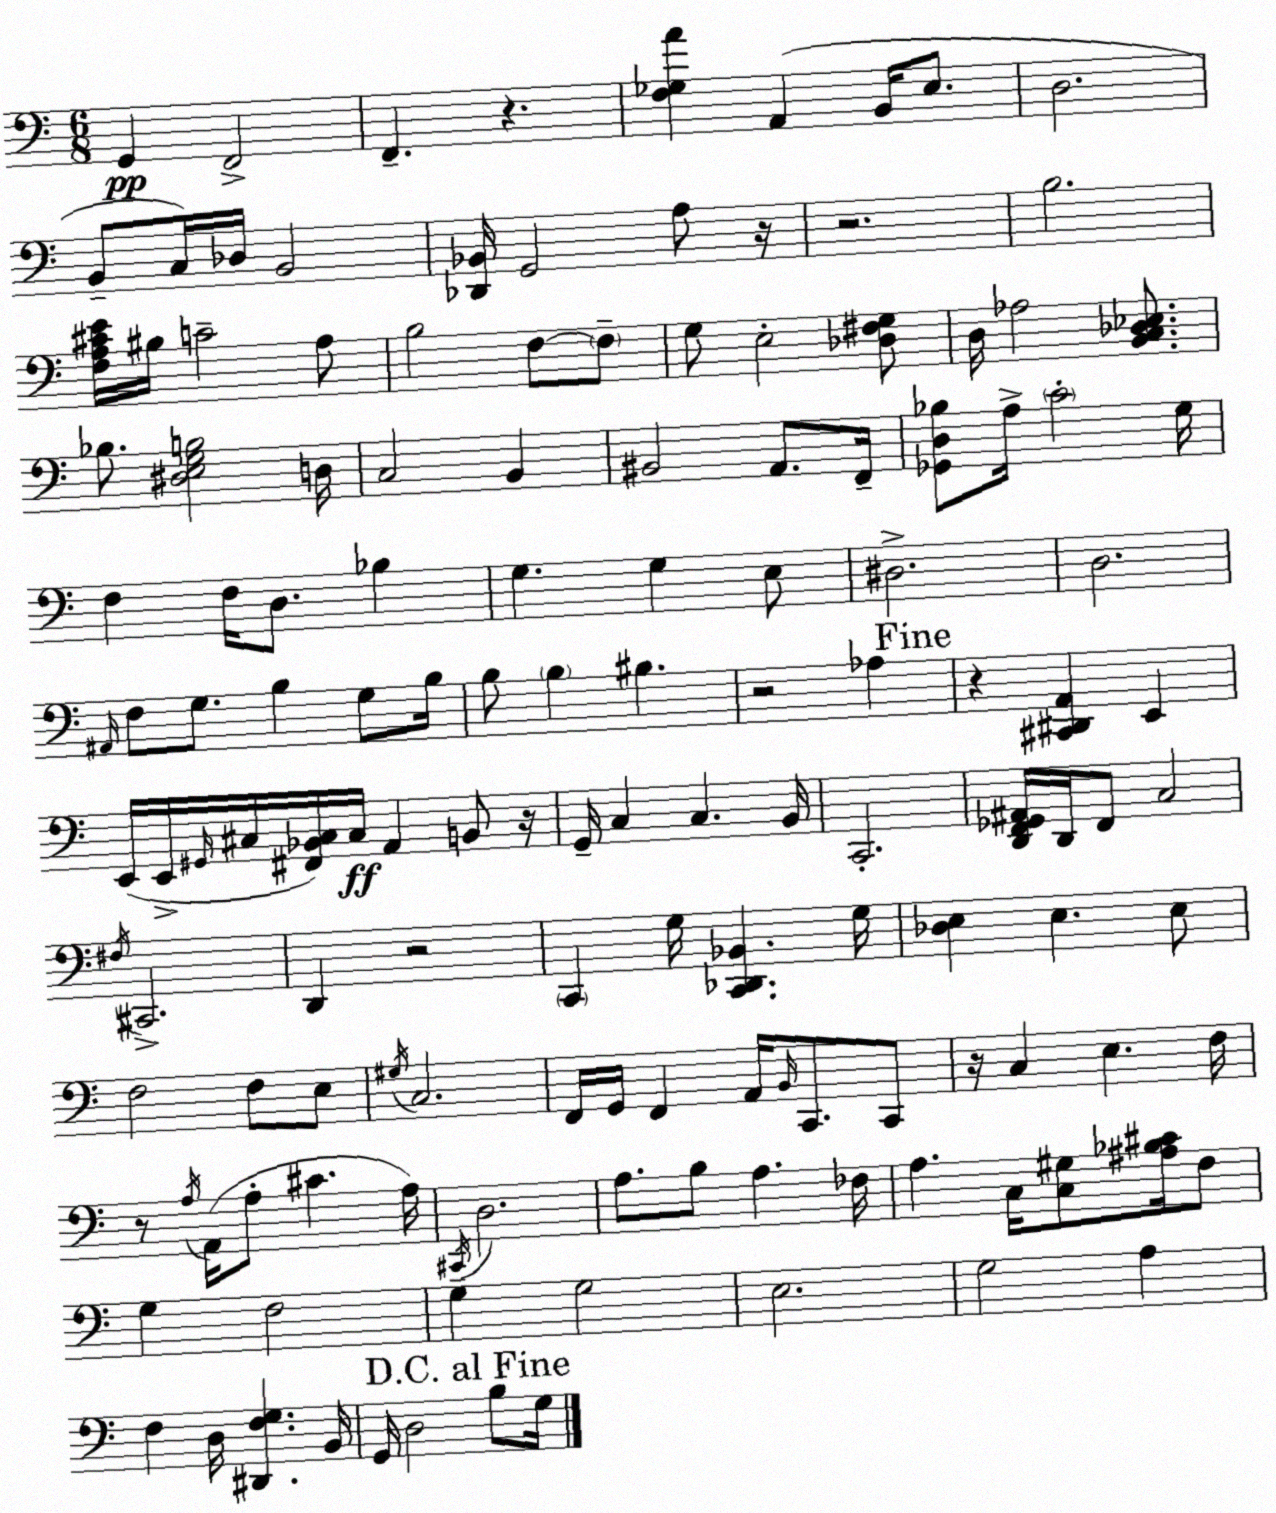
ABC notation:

X:1
T:
M:6/8
L:1/8
K:Am clef=bass
!pp!G,,2 !accent!F,,4 | !tenuto!F,,3 z3 | [F,_G,A]2 (A,,2 B,,/2 E,3/2 | D,6 |
!tenuto!B,, C,/2) _D,/2 B,,4 | [_D,,_B,,]/2 G,,4 A, z/2 | z6 | B,6 |
[F,A,^CE]/2 ^B,/2 !tenuto!=C4 A, | B,4 F,- !tenuto!F, | G, .E,4 [_D,^F,G,] | D,/2 _A,4 [B,,C,_D,_E,]3/2 |
_B,3/2 [^D,E,G,=B,]4 =D,/2 | C,4 B,,2 | ^B,,4 A,,3/2 !tenuto!F,,/2 | [_G,,D,_B,] !accent!A,/2 .C4 =G,/2 |
F,2 F,/2 D,3/2 _B,2 | G,3 G,2 E, | !accent!^D,6 | D,6 |
{^A,,/2} F, G,3/2 B,2 G, B,/2 | B, B,2 ^B,3 | z4 _A,2 "^Fine"| z2 [^C,,^D,,A,,]2 E,,2 |
(E,,/2 !accent!E,,/2 {^G,,/2} ^C,/2 [^F,,_B,,^C,]/2) !ff!^C,/2 A,,2 =B,, z/2 | !tenuto!G,,/2 C,2 C,3 B,,/2 | .C,,6 | [D,,F,,_G,,^A,,]/2 D,,/2 F,, C,4 |
{/^F,/2} !accent!^C,,6 | D,,2 z4 | C,,2 G,/2 [C,,_D,,_B,,]3 G,/2 | [_D,E,]2 E,3 E, |
F,4 F, E, | {/^G,/2} C,6 | F,,/2 G,,/2 F,,2 A,,/2 {B,,/2} C,,3/2 C,, | z/2 C,2 E,3 F,/2 |
z {/A,/2} (A,,/2 .A, ^C3 A,/2) | {/^C,,/2} D,6 | A,3/2 B, A,3 _F,/2 | A,3 C,/2 [C,^G,] [^A,_B,^C]/2 F, |
G,2 F,4 | !tenuto!G,2 G,4 | E,6 | G,4 A,2 |
F,2 D,/2 [^D,,F,G,]3 B,,/2 | G,,/2 D,4 B, G,/2 "^D.C. al Fine"|]